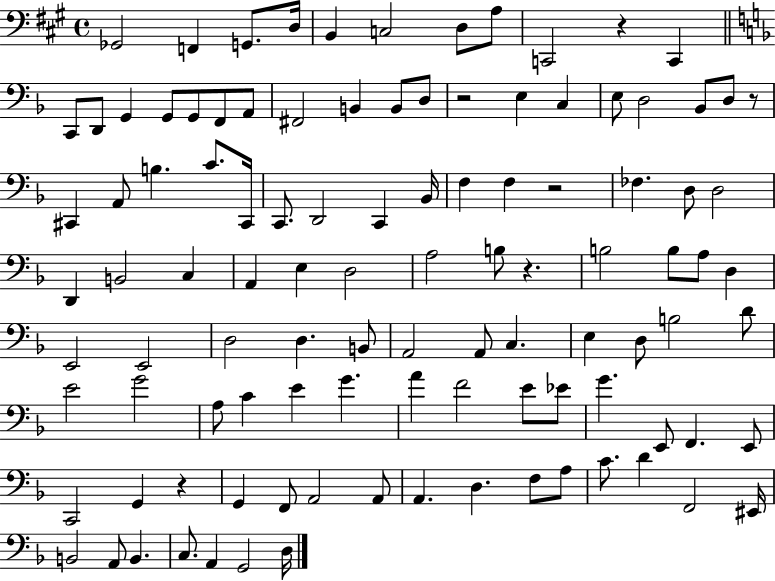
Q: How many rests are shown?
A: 6